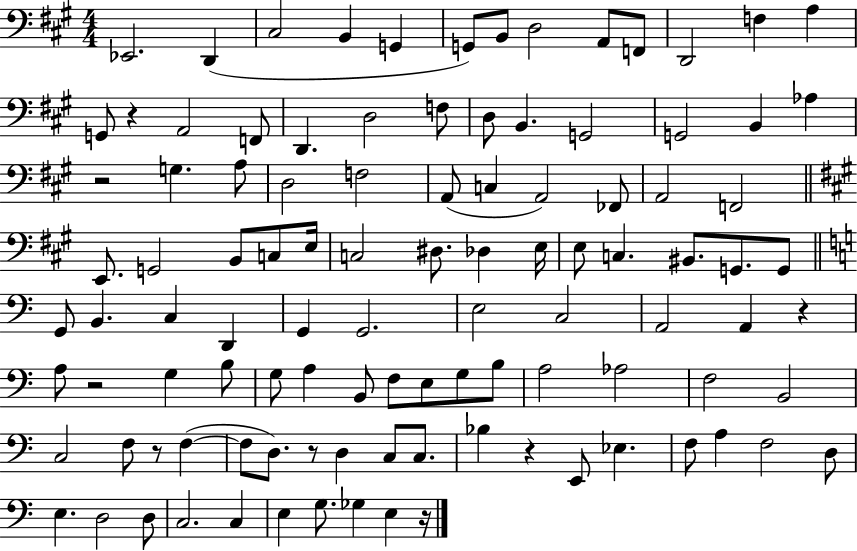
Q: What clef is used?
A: bass